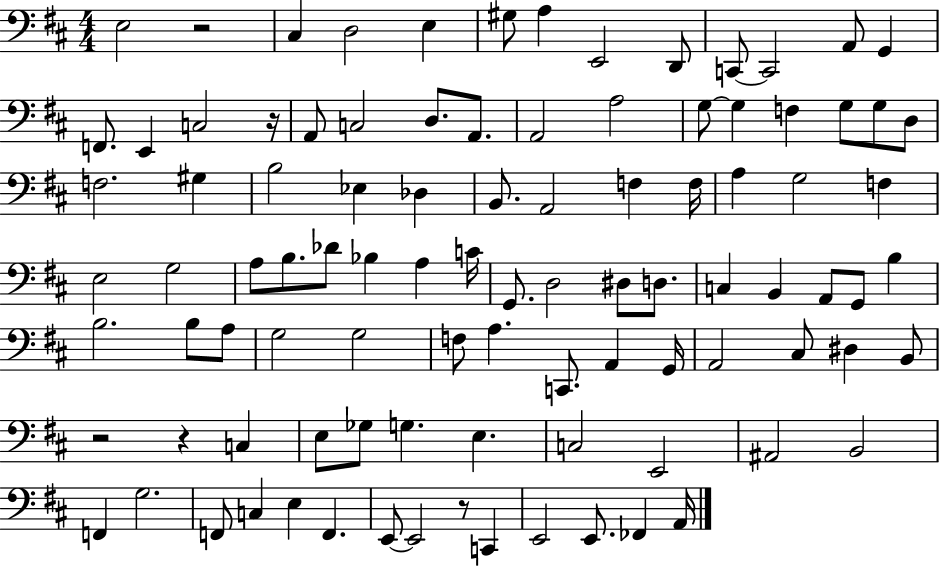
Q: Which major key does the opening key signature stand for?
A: D major